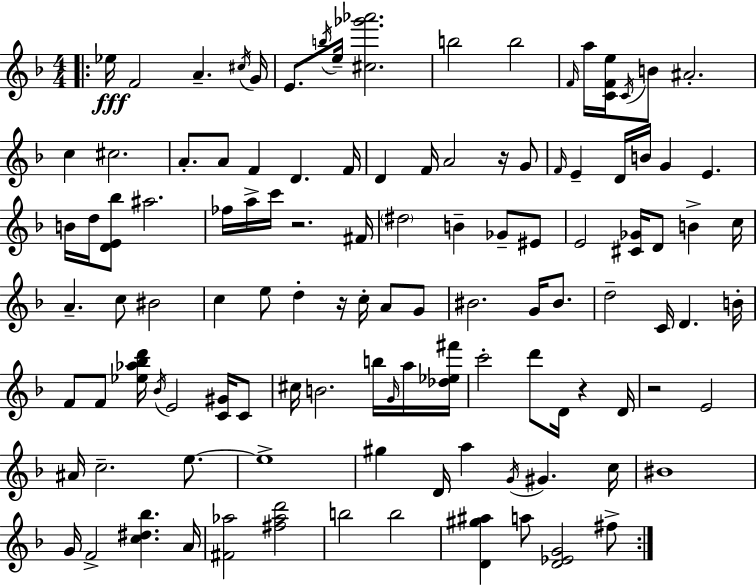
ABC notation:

X:1
T:
M:4/4
L:1/8
K:F
|: !fff!_e/2 F4 !tenuto!A3 {/^c/2} G/2 | E3/2 {/=b/2} !tenuto!e/2 [^c_g'_a']6 | =b4 =b4 | {F/2} a/2 [CFe]/2 {/C/2} =B .^A6 |
c2 ^c6 | .A3/2 A F2 D3 F/2 | D2 F/2 A4 z/2 G | {F/2} !tenuto!E2 D/2 =B/2 G2 E3 |
=B/2 d/2 [DE_b] ^a6 | _f/2 !accent!a/2 c'/2 z6 ^F/2 | ^d4 !tenuto!=B2 !tenuto!_G ^E | E4 [^C_G]/2 D !accent!=B2 =c/2 |
!tenuto!A3 c ^B4 | c2 e .d2 z/2 .c/2 A G | ^B6 G/2 ^B3/2 | !tenuto!d4 C/2 D3 .=B/2 |
F F [_e_abd']/2 {/B/2} =E4 [C^G]/2 C | ^c/2 =B6 =b/2 {G/2} a/2 [_d_e^f']/2 | .c'4 d' D/2 z2 D/2 | z4 E4 |
^A/2 !tenuto!c6 e3/2- | !accent!e8 | ^g2 D/2 a2 {/=G/2} ^G3 c/2 | ^B8 |
G/2 !accent!F4 [c^db]3 A/2 | [^F_a]4 [^f_ad']4 | =b4 =b4 | [D^g^a]2 =a [D_E=G]4 !accent!^f :|